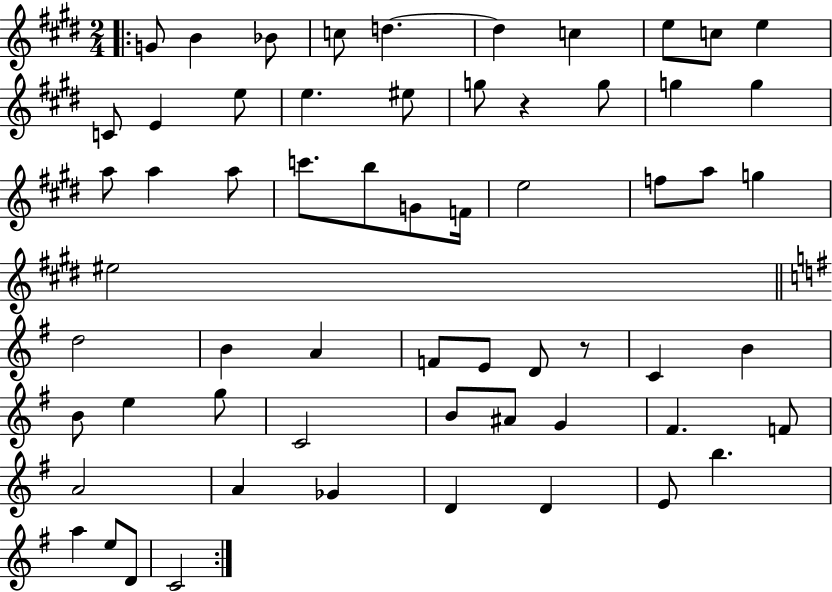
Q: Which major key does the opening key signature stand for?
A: E major